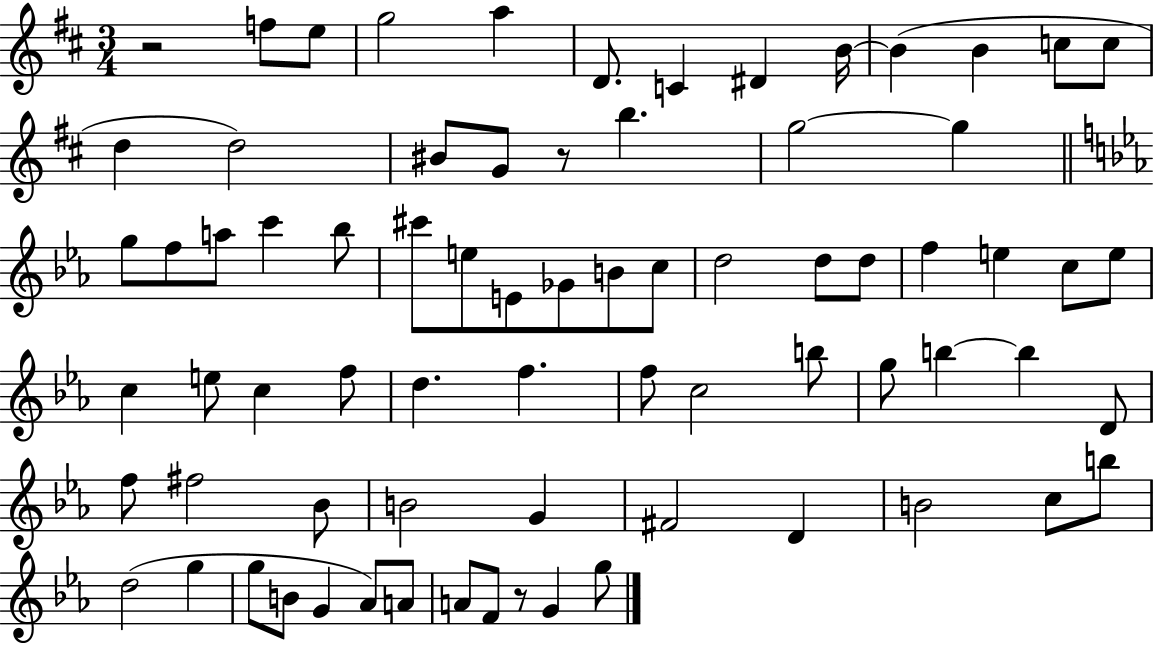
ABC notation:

X:1
T:
M:3/4
L:1/8
K:D
z4 =f e | g4 a2 | D3/2 =C2 ^D2 B/2- | (B2 B2 =c =c |
d2 d4) | ^B G z =b3 | g4- g2 ||
K:Eb
g f =a c'2 b | ^c' =e =E _G =B =c | d4 d d | f2 =e2 c =e |
c2 =e c2 f | d3 f3 | f c4 =b | g =b2- =b2 D |
f ^f4 B | =B4 G2 | ^F4 D2 | =B4 c =b |
(d4 g2 | g =B G2 A) =A | =A F z G2 g |]